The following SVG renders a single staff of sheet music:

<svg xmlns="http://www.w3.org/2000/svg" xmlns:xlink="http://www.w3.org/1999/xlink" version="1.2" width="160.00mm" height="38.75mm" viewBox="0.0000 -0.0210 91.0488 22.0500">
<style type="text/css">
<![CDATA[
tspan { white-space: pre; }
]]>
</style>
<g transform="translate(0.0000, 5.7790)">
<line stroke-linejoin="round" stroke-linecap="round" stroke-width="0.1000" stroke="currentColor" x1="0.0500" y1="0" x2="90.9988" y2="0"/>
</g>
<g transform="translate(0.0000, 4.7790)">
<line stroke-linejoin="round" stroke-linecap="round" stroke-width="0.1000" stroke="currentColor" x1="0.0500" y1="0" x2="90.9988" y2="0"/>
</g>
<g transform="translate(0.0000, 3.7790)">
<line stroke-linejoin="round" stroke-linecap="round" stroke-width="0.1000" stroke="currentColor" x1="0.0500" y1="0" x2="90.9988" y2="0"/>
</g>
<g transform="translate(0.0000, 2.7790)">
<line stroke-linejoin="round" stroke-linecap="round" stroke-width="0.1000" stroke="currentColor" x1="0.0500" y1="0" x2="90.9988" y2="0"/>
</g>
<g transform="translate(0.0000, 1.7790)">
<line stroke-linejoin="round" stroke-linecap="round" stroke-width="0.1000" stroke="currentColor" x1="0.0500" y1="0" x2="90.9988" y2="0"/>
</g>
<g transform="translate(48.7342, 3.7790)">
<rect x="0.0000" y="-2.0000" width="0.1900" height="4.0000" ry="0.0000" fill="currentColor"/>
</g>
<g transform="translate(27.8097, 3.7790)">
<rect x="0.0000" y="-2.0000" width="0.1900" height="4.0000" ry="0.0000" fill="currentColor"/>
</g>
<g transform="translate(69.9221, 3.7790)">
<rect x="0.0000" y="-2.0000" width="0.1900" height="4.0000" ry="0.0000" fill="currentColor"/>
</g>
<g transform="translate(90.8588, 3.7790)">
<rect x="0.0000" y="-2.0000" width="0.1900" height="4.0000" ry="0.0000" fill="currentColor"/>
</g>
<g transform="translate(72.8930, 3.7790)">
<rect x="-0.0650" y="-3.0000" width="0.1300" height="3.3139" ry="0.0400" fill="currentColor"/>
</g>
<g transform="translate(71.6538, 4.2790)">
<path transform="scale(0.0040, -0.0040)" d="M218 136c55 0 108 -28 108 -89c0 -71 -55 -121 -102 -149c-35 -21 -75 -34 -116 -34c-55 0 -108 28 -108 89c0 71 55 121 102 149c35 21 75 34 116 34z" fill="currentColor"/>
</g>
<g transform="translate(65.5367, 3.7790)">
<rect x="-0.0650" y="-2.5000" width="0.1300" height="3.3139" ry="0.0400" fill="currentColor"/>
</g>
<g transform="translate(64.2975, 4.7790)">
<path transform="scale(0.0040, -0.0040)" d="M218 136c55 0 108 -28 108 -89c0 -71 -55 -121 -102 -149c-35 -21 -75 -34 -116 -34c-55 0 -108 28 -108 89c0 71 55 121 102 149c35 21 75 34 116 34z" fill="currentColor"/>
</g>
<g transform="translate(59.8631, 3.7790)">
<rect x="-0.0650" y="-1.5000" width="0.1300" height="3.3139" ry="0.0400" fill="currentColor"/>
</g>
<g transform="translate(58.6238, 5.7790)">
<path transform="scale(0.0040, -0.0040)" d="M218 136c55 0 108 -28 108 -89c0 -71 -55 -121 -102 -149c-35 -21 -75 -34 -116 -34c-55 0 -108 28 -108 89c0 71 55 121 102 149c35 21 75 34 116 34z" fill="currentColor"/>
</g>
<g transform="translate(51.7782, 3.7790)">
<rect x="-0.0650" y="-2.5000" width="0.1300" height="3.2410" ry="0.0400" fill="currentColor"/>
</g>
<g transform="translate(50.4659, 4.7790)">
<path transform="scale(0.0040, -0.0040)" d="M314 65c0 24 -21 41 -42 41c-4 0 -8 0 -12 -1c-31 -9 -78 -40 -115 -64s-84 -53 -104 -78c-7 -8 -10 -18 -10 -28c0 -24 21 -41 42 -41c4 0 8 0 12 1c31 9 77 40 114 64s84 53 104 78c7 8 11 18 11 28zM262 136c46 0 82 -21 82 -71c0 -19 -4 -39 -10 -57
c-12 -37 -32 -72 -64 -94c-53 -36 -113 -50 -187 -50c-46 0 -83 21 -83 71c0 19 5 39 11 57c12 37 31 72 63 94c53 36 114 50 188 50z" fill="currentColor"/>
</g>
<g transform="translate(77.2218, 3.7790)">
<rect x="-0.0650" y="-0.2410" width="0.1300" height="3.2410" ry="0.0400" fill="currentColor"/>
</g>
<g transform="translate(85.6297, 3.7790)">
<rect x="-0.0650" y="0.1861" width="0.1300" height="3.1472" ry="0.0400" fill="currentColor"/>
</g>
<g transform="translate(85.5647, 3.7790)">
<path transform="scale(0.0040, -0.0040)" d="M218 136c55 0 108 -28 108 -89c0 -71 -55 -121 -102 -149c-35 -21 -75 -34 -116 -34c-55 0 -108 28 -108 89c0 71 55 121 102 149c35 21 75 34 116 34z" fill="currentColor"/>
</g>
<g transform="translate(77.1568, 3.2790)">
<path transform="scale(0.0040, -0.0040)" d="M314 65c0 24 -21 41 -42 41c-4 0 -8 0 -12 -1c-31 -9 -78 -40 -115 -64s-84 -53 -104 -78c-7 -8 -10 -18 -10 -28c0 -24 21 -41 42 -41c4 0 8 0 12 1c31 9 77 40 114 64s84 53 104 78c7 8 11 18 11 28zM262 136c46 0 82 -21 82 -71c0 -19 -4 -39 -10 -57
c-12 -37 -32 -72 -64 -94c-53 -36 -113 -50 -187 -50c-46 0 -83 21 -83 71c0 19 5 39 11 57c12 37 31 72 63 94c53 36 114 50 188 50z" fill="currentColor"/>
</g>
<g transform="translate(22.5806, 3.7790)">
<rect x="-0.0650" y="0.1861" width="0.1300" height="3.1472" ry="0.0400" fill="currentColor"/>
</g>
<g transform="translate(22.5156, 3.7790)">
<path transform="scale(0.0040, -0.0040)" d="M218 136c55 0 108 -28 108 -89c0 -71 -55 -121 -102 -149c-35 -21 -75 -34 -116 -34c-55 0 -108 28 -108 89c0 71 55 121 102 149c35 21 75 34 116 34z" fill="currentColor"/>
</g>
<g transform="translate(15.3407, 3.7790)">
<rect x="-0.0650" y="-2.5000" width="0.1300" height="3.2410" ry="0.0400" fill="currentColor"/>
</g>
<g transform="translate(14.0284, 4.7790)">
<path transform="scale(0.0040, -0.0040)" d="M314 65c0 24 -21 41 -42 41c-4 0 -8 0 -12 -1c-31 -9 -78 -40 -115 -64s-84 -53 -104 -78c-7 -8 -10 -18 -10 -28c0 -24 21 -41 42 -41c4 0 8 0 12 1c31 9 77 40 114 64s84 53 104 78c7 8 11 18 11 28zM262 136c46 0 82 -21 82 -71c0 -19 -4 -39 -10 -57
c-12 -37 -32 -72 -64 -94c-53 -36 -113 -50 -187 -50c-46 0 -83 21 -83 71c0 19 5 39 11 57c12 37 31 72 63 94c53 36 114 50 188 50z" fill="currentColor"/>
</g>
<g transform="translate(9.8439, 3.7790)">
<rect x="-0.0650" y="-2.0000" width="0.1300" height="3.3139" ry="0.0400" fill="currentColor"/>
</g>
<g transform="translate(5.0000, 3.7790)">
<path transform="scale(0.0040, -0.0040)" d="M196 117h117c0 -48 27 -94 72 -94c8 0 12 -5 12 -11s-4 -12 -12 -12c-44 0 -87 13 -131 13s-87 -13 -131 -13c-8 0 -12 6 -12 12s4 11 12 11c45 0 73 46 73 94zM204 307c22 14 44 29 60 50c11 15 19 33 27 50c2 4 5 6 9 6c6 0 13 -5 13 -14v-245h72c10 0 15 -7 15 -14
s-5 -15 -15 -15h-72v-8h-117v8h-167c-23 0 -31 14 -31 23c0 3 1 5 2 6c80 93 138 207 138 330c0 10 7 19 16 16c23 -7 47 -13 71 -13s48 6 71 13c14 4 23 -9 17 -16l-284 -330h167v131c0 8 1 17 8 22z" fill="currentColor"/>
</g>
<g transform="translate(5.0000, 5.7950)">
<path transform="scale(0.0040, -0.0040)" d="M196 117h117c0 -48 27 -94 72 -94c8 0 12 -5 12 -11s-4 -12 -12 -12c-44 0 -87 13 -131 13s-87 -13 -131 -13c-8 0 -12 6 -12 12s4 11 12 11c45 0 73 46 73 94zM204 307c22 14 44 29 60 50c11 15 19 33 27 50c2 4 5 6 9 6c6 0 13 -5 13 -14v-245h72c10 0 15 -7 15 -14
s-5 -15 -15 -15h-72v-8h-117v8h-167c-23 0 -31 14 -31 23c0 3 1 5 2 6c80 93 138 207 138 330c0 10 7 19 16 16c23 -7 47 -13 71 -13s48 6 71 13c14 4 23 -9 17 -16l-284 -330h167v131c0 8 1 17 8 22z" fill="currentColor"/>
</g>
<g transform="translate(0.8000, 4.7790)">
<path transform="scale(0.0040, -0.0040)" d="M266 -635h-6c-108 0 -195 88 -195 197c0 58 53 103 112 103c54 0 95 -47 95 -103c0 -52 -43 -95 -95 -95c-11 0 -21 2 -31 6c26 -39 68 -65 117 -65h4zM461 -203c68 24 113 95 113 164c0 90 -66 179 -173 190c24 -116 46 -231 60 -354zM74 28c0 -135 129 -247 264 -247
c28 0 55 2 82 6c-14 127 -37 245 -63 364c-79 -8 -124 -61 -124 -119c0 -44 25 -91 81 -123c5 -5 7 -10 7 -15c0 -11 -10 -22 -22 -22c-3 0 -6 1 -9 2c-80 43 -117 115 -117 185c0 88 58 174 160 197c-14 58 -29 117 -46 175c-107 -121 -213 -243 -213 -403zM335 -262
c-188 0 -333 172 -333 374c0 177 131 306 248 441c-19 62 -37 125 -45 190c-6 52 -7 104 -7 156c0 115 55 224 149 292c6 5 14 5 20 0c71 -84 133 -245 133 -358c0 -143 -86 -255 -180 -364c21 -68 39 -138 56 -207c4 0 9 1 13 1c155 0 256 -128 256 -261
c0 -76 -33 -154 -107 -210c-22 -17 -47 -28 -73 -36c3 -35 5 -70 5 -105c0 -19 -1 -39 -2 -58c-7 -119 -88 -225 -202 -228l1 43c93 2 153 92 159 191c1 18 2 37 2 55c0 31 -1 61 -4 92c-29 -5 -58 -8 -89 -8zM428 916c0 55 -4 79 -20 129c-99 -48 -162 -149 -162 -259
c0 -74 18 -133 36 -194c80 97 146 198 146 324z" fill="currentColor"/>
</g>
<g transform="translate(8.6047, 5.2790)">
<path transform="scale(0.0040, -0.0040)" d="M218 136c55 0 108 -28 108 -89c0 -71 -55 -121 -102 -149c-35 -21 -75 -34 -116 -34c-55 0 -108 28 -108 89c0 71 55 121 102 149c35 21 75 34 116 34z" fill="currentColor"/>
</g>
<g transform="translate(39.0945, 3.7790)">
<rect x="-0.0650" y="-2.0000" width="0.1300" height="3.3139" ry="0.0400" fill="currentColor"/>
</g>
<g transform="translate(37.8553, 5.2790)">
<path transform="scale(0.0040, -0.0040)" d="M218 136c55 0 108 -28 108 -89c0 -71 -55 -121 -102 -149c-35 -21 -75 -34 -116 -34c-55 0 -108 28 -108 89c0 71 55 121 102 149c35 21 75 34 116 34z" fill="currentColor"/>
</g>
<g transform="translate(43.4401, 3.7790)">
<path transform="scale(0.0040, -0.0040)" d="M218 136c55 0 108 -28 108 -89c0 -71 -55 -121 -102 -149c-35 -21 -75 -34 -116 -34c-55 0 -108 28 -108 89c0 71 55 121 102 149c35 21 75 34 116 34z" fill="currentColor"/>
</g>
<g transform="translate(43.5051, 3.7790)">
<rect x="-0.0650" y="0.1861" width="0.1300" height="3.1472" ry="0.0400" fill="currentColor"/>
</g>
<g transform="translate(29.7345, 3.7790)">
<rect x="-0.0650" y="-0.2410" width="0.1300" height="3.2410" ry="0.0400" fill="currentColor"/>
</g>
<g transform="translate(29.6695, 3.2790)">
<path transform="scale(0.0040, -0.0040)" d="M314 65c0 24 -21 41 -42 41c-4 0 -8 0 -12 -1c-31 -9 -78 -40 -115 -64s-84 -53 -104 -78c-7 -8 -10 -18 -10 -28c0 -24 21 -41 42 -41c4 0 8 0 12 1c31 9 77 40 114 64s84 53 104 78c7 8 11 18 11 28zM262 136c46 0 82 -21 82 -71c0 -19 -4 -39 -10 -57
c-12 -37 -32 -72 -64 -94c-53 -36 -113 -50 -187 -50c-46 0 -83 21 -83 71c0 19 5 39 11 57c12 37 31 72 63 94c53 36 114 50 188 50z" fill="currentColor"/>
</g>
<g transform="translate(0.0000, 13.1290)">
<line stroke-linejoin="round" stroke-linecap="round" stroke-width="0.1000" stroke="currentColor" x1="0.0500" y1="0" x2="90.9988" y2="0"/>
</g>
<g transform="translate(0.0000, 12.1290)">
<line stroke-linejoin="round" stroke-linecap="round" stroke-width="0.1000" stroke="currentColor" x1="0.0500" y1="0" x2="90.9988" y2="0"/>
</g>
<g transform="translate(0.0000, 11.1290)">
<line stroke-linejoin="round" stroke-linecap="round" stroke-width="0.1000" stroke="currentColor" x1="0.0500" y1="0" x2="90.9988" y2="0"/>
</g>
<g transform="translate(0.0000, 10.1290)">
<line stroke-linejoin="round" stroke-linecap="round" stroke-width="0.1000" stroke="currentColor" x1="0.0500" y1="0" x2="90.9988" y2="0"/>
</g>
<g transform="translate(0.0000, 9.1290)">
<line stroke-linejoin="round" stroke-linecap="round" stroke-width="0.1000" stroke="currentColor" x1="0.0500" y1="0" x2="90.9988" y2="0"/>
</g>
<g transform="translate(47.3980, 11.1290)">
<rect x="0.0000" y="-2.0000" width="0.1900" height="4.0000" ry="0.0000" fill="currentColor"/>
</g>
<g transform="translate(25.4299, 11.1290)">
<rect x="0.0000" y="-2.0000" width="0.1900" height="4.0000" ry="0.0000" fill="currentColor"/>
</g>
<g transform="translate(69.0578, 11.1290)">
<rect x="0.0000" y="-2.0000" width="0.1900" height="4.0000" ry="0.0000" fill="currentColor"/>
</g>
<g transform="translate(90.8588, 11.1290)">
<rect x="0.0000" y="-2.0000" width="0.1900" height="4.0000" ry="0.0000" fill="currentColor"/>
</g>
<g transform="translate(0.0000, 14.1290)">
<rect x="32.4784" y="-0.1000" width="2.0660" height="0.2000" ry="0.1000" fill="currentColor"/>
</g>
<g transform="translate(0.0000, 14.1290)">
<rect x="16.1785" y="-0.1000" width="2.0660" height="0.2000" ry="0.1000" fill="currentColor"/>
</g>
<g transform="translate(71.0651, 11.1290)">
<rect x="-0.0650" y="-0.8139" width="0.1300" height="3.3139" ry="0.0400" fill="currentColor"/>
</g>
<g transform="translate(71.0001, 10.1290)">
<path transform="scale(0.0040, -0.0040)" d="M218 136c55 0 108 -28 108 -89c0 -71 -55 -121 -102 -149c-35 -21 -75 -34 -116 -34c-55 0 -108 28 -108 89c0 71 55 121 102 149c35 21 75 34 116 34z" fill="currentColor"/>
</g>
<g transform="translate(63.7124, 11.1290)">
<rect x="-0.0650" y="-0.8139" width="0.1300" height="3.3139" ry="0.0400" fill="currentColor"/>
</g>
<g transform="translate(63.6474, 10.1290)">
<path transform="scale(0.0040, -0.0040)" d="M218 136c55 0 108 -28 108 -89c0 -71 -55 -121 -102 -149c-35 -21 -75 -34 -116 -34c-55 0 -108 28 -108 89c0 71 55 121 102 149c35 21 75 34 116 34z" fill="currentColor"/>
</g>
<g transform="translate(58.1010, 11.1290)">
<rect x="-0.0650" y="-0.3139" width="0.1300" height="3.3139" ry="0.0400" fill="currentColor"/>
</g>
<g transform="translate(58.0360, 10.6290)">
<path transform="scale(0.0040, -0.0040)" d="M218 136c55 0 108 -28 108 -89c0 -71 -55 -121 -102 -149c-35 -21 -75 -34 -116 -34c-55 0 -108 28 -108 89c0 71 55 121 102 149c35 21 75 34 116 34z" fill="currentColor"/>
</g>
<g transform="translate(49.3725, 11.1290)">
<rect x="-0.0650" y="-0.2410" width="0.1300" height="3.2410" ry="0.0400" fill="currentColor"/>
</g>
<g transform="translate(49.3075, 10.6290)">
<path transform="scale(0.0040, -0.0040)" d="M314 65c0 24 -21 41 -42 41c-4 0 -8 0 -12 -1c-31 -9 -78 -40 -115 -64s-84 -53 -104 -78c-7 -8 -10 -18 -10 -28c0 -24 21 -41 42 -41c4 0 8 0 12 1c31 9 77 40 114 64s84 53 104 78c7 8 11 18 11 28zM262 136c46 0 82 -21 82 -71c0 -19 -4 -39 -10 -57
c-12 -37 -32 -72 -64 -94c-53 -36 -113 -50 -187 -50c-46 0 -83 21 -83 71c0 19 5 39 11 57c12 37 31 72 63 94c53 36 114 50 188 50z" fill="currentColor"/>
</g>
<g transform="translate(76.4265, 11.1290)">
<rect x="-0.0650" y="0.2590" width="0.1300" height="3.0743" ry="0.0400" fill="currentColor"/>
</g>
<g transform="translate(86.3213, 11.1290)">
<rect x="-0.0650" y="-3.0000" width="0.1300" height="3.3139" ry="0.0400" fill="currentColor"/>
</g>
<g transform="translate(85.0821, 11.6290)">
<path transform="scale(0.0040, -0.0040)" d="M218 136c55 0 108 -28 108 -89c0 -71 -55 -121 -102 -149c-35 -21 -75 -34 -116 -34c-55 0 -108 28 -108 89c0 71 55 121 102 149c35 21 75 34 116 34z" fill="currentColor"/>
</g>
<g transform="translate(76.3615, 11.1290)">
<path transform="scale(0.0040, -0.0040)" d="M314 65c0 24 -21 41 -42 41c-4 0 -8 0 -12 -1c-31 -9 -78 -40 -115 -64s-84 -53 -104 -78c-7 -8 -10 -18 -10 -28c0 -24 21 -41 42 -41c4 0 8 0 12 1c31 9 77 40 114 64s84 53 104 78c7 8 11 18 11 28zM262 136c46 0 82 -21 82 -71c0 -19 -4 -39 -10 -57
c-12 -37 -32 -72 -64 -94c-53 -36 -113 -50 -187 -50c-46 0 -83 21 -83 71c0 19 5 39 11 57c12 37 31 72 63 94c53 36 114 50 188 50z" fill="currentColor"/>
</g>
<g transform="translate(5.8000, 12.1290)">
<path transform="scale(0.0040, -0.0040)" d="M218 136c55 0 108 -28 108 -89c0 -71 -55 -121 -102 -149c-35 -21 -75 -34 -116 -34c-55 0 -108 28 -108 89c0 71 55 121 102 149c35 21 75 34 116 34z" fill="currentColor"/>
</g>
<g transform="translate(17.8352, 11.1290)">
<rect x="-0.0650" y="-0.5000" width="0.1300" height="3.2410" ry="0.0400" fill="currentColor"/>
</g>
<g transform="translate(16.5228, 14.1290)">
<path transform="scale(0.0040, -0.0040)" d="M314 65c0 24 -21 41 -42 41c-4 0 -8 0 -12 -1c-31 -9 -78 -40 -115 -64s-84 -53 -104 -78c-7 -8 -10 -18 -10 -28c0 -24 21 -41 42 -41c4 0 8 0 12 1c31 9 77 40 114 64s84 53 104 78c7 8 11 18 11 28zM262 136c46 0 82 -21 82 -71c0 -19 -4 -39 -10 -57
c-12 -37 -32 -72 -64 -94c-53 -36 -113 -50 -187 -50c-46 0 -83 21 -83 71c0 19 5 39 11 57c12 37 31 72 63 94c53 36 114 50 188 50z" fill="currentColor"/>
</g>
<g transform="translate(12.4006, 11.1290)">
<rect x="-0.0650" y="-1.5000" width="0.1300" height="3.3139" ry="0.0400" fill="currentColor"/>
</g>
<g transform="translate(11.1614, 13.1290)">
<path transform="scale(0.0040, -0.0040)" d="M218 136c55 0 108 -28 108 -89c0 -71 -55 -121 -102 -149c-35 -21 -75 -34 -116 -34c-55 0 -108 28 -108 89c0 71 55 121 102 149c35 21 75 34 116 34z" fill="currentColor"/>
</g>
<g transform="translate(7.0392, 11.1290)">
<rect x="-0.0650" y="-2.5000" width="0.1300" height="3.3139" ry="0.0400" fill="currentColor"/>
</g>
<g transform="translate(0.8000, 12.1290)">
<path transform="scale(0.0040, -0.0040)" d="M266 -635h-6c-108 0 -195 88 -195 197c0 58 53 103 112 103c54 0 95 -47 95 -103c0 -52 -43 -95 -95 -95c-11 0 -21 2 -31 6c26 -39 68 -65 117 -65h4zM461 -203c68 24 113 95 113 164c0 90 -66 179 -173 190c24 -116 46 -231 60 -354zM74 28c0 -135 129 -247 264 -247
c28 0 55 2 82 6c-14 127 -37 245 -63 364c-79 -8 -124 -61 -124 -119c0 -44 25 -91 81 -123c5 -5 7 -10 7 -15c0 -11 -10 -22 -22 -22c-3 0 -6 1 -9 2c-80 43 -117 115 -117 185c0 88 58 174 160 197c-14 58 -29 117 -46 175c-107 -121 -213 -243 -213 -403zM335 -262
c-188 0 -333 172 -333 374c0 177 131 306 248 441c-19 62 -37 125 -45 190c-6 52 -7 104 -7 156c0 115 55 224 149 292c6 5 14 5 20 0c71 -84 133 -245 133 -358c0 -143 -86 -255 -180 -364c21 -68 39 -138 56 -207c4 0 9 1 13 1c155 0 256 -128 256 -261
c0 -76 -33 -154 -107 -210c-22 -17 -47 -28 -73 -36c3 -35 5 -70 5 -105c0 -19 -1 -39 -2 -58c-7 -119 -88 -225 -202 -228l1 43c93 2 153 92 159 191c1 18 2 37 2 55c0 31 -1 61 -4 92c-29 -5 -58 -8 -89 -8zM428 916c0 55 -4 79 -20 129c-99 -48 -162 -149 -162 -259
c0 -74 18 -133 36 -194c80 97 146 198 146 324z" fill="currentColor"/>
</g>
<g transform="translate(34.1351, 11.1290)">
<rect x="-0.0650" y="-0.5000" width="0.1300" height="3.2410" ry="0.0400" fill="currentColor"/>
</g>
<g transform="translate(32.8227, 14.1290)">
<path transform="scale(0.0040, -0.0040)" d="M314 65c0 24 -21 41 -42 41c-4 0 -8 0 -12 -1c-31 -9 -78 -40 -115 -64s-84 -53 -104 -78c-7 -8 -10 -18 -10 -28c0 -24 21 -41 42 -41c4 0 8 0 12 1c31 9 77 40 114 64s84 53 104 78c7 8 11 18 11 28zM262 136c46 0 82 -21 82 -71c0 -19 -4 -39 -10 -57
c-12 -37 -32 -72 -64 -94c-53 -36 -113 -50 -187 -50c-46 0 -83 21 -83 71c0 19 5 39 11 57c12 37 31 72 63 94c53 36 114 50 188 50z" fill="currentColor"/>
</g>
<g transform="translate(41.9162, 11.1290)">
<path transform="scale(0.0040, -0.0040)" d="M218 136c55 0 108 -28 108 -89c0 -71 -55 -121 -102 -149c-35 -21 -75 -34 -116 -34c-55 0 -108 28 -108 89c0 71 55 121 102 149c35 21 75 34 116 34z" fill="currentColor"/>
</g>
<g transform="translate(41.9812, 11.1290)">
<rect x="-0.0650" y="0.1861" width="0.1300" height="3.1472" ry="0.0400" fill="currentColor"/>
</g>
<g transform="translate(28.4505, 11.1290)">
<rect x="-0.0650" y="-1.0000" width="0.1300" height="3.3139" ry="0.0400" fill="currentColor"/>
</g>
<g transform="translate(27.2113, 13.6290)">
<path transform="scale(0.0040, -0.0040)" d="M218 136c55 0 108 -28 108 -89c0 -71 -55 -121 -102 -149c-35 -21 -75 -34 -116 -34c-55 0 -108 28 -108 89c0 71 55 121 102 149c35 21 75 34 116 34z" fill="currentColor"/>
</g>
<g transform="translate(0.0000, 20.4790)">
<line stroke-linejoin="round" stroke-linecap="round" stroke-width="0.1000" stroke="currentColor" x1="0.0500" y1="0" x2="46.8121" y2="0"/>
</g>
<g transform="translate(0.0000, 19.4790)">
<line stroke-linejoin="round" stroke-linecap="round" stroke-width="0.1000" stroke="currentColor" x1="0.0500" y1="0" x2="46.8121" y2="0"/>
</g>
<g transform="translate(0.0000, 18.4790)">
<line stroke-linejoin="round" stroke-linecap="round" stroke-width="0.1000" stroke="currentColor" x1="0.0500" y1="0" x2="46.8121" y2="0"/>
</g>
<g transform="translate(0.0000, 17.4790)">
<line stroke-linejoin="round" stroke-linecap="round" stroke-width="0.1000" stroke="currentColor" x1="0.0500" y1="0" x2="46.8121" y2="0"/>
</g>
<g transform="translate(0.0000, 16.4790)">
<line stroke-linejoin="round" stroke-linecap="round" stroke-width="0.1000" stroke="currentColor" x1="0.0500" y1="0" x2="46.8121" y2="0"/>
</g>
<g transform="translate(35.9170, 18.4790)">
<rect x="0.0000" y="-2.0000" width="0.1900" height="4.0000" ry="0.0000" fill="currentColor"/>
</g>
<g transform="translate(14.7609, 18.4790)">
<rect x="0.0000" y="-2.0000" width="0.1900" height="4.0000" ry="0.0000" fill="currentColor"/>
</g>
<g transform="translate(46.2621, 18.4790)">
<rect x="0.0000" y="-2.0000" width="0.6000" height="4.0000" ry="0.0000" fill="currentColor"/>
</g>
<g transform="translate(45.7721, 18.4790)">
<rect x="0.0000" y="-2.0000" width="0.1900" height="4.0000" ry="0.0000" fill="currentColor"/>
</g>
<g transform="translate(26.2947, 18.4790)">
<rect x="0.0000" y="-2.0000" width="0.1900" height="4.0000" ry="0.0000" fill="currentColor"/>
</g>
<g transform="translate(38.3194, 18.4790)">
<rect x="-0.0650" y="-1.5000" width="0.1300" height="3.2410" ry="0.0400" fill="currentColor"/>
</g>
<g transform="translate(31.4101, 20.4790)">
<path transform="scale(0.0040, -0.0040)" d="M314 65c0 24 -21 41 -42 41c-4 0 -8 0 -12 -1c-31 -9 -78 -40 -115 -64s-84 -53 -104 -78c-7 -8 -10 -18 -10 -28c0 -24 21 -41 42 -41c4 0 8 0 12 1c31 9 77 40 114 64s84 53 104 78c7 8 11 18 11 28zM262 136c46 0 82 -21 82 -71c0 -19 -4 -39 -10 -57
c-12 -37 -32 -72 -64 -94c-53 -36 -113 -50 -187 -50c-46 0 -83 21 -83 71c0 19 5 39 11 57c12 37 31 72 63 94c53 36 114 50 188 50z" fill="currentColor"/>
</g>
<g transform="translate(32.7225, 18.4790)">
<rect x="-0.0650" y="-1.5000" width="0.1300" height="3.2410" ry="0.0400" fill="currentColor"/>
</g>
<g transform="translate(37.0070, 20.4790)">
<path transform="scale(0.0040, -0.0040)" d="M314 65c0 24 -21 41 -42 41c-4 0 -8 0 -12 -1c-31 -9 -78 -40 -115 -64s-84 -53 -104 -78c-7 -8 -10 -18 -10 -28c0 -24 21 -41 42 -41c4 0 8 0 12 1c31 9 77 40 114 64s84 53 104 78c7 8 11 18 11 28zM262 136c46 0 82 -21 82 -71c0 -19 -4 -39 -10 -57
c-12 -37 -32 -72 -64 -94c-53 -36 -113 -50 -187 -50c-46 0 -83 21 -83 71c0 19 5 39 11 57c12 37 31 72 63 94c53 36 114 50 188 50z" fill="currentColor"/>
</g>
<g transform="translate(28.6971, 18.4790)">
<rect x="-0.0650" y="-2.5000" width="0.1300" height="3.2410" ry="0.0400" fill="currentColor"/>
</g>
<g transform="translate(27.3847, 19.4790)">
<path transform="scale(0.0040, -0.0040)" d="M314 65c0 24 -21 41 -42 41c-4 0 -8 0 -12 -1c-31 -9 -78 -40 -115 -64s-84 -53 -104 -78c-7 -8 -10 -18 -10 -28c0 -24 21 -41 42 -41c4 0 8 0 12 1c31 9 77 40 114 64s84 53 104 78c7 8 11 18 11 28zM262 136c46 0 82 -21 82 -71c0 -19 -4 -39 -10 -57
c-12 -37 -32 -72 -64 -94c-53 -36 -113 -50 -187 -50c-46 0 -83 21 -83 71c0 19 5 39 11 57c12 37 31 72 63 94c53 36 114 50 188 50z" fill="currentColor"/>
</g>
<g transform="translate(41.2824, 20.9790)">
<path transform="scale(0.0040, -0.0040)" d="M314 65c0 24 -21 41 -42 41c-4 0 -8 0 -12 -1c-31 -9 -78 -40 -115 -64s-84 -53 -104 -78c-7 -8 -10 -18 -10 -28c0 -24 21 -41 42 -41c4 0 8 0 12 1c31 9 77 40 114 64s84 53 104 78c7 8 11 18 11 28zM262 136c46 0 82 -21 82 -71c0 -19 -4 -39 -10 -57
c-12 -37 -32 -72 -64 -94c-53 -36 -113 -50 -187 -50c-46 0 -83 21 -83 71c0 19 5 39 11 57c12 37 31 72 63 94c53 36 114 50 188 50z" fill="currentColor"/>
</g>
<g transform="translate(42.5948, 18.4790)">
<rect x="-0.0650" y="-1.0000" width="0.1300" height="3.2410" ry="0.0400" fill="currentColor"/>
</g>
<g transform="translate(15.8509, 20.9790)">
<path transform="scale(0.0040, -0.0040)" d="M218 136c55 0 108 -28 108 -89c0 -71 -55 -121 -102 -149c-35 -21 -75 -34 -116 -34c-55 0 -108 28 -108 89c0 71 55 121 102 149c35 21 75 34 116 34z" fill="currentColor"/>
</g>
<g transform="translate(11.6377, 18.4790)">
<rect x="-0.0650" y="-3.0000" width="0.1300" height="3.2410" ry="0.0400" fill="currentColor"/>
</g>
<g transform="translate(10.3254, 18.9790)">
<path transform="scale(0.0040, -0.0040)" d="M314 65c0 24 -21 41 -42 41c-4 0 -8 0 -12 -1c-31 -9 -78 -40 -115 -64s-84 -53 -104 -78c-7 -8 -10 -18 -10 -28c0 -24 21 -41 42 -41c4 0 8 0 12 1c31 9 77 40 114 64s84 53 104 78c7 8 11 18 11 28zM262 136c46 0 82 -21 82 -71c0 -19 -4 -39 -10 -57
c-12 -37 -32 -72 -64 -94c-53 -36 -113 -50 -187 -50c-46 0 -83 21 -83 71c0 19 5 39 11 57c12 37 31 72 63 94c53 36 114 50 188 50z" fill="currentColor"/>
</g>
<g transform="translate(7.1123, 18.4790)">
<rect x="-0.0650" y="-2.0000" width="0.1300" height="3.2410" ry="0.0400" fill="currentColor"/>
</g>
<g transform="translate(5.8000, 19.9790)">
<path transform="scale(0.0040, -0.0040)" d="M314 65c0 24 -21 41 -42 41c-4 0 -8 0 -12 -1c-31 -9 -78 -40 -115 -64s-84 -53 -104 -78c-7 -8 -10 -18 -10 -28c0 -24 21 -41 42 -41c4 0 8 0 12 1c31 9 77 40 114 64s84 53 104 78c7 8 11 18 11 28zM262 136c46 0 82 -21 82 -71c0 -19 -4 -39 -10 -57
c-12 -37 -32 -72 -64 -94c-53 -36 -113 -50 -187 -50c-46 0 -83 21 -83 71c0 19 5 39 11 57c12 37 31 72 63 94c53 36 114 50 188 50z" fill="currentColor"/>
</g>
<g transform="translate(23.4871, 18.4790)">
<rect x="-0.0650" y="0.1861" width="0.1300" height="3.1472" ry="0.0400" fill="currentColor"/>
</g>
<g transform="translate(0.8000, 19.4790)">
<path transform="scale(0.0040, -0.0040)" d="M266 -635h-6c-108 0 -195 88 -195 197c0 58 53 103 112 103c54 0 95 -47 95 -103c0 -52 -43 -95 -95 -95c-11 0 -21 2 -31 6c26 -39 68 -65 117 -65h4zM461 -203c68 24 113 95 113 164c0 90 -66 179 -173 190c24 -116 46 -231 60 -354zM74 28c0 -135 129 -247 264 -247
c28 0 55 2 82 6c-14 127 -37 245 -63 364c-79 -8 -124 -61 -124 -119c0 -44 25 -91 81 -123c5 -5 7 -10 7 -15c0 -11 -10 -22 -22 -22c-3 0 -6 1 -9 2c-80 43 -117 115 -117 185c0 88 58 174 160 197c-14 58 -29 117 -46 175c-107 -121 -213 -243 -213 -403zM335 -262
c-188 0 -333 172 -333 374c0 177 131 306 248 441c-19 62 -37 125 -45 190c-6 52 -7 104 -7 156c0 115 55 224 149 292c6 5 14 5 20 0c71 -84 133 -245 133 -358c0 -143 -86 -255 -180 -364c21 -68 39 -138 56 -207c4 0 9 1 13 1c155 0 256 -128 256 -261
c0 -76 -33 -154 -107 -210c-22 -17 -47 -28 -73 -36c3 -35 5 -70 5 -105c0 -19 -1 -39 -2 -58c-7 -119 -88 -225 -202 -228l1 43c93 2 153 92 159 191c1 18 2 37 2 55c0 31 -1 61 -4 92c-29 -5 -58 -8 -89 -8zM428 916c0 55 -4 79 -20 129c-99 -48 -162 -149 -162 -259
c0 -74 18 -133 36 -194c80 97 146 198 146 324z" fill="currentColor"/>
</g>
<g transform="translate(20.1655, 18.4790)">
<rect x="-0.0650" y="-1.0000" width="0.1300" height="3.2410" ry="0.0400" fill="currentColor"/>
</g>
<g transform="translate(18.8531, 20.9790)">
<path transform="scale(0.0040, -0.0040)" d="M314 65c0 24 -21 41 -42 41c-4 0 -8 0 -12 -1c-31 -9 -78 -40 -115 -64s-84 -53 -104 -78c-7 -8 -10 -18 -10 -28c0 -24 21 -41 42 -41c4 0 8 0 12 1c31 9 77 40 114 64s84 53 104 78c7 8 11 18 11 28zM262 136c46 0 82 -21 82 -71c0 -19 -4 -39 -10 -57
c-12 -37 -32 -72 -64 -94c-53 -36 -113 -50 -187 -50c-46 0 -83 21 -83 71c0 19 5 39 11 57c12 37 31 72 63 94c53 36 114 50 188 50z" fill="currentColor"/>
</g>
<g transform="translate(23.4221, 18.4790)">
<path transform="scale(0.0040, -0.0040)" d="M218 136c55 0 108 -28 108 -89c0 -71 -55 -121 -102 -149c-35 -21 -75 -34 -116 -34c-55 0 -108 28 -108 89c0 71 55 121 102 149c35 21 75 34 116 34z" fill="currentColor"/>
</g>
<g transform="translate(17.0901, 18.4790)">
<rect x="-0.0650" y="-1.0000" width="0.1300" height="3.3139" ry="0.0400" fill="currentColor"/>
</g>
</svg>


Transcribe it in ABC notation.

X:1
T:
M:4/4
L:1/8
K:C
F2 G4 B2 | c4 F2 B2 | G4 E2 G2 | A2 c4 B2 |
G2 E2 C4 | D2 C4 B2 | c4 c2 d2 | d2 B4 A2 |
F4 A4 | D2 D4 B2 | G4 E4 | E4 D4 |]